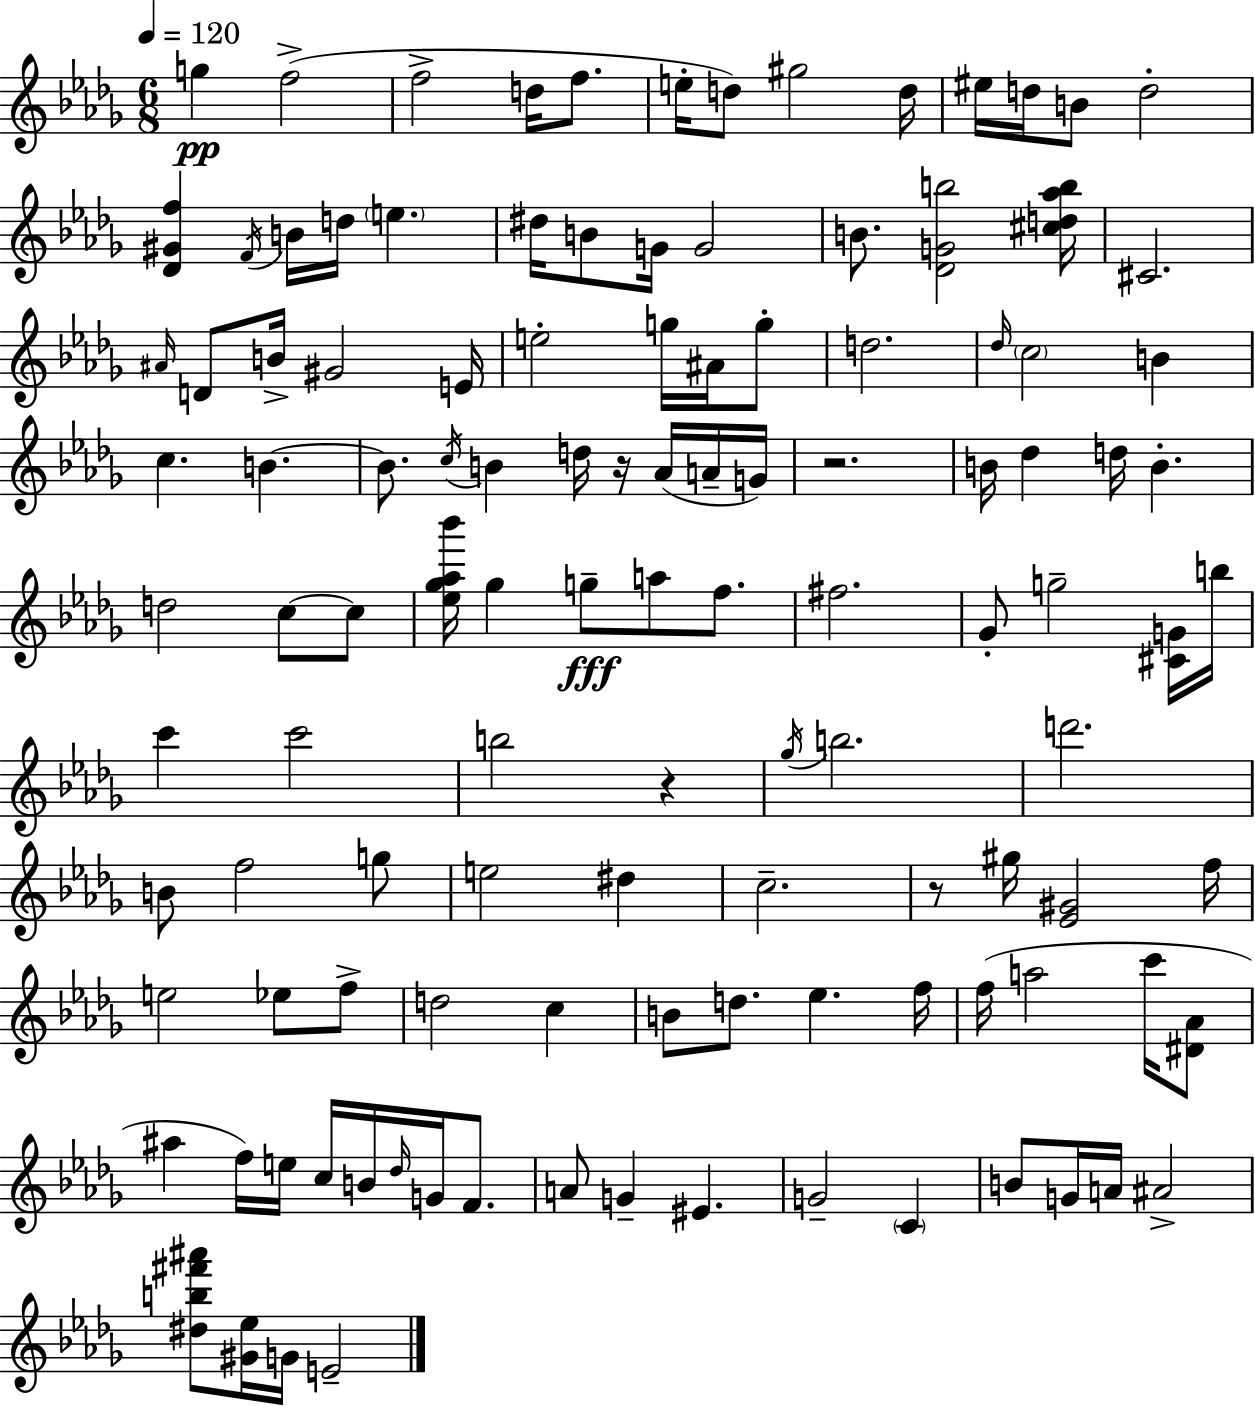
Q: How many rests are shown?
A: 4